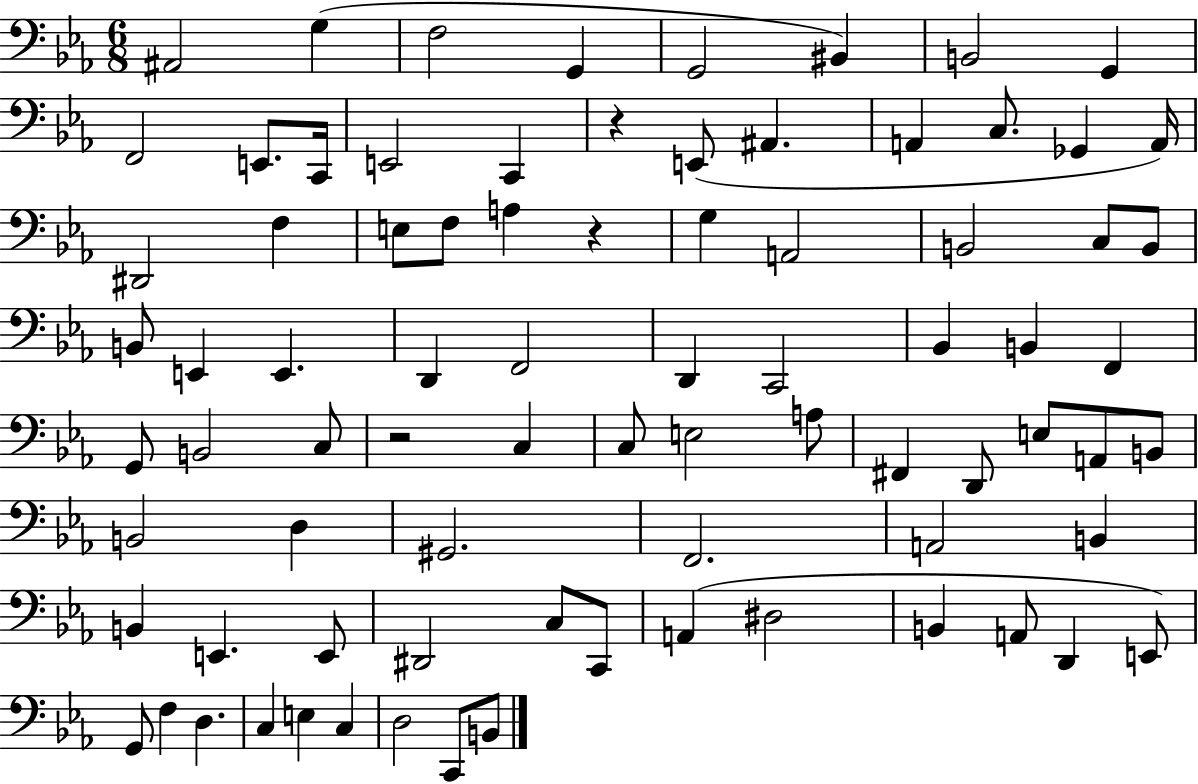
A#2/h G3/q F3/h G2/q G2/h B#2/q B2/h G2/q F2/h E2/e. C2/s E2/h C2/q R/q E2/e A#2/q. A2/q C3/e. Gb2/q A2/s D#2/h F3/q E3/e F3/e A3/q R/q G3/q A2/h B2/h C3/e B2/e B2/e E2/q E2/q. D2/q F2/h D2/q C2/h Bb2/q B2/q F2/q G2/e B2/h C3/e R/h C3/q C3/e E3/h A3/e F#2/q D2/e E3/e A2/e B2/e B2/h D3/q G#2/h. F2/h. A2/h B2/q B2/q E2/q. E2/e D#2/h C3/e C2/e A2/q D#3/h B2/q A2/e D2/q E2/e G2/e F3/q D3/q. C3/q E3/q C3/q D3/h C2/e B2/e